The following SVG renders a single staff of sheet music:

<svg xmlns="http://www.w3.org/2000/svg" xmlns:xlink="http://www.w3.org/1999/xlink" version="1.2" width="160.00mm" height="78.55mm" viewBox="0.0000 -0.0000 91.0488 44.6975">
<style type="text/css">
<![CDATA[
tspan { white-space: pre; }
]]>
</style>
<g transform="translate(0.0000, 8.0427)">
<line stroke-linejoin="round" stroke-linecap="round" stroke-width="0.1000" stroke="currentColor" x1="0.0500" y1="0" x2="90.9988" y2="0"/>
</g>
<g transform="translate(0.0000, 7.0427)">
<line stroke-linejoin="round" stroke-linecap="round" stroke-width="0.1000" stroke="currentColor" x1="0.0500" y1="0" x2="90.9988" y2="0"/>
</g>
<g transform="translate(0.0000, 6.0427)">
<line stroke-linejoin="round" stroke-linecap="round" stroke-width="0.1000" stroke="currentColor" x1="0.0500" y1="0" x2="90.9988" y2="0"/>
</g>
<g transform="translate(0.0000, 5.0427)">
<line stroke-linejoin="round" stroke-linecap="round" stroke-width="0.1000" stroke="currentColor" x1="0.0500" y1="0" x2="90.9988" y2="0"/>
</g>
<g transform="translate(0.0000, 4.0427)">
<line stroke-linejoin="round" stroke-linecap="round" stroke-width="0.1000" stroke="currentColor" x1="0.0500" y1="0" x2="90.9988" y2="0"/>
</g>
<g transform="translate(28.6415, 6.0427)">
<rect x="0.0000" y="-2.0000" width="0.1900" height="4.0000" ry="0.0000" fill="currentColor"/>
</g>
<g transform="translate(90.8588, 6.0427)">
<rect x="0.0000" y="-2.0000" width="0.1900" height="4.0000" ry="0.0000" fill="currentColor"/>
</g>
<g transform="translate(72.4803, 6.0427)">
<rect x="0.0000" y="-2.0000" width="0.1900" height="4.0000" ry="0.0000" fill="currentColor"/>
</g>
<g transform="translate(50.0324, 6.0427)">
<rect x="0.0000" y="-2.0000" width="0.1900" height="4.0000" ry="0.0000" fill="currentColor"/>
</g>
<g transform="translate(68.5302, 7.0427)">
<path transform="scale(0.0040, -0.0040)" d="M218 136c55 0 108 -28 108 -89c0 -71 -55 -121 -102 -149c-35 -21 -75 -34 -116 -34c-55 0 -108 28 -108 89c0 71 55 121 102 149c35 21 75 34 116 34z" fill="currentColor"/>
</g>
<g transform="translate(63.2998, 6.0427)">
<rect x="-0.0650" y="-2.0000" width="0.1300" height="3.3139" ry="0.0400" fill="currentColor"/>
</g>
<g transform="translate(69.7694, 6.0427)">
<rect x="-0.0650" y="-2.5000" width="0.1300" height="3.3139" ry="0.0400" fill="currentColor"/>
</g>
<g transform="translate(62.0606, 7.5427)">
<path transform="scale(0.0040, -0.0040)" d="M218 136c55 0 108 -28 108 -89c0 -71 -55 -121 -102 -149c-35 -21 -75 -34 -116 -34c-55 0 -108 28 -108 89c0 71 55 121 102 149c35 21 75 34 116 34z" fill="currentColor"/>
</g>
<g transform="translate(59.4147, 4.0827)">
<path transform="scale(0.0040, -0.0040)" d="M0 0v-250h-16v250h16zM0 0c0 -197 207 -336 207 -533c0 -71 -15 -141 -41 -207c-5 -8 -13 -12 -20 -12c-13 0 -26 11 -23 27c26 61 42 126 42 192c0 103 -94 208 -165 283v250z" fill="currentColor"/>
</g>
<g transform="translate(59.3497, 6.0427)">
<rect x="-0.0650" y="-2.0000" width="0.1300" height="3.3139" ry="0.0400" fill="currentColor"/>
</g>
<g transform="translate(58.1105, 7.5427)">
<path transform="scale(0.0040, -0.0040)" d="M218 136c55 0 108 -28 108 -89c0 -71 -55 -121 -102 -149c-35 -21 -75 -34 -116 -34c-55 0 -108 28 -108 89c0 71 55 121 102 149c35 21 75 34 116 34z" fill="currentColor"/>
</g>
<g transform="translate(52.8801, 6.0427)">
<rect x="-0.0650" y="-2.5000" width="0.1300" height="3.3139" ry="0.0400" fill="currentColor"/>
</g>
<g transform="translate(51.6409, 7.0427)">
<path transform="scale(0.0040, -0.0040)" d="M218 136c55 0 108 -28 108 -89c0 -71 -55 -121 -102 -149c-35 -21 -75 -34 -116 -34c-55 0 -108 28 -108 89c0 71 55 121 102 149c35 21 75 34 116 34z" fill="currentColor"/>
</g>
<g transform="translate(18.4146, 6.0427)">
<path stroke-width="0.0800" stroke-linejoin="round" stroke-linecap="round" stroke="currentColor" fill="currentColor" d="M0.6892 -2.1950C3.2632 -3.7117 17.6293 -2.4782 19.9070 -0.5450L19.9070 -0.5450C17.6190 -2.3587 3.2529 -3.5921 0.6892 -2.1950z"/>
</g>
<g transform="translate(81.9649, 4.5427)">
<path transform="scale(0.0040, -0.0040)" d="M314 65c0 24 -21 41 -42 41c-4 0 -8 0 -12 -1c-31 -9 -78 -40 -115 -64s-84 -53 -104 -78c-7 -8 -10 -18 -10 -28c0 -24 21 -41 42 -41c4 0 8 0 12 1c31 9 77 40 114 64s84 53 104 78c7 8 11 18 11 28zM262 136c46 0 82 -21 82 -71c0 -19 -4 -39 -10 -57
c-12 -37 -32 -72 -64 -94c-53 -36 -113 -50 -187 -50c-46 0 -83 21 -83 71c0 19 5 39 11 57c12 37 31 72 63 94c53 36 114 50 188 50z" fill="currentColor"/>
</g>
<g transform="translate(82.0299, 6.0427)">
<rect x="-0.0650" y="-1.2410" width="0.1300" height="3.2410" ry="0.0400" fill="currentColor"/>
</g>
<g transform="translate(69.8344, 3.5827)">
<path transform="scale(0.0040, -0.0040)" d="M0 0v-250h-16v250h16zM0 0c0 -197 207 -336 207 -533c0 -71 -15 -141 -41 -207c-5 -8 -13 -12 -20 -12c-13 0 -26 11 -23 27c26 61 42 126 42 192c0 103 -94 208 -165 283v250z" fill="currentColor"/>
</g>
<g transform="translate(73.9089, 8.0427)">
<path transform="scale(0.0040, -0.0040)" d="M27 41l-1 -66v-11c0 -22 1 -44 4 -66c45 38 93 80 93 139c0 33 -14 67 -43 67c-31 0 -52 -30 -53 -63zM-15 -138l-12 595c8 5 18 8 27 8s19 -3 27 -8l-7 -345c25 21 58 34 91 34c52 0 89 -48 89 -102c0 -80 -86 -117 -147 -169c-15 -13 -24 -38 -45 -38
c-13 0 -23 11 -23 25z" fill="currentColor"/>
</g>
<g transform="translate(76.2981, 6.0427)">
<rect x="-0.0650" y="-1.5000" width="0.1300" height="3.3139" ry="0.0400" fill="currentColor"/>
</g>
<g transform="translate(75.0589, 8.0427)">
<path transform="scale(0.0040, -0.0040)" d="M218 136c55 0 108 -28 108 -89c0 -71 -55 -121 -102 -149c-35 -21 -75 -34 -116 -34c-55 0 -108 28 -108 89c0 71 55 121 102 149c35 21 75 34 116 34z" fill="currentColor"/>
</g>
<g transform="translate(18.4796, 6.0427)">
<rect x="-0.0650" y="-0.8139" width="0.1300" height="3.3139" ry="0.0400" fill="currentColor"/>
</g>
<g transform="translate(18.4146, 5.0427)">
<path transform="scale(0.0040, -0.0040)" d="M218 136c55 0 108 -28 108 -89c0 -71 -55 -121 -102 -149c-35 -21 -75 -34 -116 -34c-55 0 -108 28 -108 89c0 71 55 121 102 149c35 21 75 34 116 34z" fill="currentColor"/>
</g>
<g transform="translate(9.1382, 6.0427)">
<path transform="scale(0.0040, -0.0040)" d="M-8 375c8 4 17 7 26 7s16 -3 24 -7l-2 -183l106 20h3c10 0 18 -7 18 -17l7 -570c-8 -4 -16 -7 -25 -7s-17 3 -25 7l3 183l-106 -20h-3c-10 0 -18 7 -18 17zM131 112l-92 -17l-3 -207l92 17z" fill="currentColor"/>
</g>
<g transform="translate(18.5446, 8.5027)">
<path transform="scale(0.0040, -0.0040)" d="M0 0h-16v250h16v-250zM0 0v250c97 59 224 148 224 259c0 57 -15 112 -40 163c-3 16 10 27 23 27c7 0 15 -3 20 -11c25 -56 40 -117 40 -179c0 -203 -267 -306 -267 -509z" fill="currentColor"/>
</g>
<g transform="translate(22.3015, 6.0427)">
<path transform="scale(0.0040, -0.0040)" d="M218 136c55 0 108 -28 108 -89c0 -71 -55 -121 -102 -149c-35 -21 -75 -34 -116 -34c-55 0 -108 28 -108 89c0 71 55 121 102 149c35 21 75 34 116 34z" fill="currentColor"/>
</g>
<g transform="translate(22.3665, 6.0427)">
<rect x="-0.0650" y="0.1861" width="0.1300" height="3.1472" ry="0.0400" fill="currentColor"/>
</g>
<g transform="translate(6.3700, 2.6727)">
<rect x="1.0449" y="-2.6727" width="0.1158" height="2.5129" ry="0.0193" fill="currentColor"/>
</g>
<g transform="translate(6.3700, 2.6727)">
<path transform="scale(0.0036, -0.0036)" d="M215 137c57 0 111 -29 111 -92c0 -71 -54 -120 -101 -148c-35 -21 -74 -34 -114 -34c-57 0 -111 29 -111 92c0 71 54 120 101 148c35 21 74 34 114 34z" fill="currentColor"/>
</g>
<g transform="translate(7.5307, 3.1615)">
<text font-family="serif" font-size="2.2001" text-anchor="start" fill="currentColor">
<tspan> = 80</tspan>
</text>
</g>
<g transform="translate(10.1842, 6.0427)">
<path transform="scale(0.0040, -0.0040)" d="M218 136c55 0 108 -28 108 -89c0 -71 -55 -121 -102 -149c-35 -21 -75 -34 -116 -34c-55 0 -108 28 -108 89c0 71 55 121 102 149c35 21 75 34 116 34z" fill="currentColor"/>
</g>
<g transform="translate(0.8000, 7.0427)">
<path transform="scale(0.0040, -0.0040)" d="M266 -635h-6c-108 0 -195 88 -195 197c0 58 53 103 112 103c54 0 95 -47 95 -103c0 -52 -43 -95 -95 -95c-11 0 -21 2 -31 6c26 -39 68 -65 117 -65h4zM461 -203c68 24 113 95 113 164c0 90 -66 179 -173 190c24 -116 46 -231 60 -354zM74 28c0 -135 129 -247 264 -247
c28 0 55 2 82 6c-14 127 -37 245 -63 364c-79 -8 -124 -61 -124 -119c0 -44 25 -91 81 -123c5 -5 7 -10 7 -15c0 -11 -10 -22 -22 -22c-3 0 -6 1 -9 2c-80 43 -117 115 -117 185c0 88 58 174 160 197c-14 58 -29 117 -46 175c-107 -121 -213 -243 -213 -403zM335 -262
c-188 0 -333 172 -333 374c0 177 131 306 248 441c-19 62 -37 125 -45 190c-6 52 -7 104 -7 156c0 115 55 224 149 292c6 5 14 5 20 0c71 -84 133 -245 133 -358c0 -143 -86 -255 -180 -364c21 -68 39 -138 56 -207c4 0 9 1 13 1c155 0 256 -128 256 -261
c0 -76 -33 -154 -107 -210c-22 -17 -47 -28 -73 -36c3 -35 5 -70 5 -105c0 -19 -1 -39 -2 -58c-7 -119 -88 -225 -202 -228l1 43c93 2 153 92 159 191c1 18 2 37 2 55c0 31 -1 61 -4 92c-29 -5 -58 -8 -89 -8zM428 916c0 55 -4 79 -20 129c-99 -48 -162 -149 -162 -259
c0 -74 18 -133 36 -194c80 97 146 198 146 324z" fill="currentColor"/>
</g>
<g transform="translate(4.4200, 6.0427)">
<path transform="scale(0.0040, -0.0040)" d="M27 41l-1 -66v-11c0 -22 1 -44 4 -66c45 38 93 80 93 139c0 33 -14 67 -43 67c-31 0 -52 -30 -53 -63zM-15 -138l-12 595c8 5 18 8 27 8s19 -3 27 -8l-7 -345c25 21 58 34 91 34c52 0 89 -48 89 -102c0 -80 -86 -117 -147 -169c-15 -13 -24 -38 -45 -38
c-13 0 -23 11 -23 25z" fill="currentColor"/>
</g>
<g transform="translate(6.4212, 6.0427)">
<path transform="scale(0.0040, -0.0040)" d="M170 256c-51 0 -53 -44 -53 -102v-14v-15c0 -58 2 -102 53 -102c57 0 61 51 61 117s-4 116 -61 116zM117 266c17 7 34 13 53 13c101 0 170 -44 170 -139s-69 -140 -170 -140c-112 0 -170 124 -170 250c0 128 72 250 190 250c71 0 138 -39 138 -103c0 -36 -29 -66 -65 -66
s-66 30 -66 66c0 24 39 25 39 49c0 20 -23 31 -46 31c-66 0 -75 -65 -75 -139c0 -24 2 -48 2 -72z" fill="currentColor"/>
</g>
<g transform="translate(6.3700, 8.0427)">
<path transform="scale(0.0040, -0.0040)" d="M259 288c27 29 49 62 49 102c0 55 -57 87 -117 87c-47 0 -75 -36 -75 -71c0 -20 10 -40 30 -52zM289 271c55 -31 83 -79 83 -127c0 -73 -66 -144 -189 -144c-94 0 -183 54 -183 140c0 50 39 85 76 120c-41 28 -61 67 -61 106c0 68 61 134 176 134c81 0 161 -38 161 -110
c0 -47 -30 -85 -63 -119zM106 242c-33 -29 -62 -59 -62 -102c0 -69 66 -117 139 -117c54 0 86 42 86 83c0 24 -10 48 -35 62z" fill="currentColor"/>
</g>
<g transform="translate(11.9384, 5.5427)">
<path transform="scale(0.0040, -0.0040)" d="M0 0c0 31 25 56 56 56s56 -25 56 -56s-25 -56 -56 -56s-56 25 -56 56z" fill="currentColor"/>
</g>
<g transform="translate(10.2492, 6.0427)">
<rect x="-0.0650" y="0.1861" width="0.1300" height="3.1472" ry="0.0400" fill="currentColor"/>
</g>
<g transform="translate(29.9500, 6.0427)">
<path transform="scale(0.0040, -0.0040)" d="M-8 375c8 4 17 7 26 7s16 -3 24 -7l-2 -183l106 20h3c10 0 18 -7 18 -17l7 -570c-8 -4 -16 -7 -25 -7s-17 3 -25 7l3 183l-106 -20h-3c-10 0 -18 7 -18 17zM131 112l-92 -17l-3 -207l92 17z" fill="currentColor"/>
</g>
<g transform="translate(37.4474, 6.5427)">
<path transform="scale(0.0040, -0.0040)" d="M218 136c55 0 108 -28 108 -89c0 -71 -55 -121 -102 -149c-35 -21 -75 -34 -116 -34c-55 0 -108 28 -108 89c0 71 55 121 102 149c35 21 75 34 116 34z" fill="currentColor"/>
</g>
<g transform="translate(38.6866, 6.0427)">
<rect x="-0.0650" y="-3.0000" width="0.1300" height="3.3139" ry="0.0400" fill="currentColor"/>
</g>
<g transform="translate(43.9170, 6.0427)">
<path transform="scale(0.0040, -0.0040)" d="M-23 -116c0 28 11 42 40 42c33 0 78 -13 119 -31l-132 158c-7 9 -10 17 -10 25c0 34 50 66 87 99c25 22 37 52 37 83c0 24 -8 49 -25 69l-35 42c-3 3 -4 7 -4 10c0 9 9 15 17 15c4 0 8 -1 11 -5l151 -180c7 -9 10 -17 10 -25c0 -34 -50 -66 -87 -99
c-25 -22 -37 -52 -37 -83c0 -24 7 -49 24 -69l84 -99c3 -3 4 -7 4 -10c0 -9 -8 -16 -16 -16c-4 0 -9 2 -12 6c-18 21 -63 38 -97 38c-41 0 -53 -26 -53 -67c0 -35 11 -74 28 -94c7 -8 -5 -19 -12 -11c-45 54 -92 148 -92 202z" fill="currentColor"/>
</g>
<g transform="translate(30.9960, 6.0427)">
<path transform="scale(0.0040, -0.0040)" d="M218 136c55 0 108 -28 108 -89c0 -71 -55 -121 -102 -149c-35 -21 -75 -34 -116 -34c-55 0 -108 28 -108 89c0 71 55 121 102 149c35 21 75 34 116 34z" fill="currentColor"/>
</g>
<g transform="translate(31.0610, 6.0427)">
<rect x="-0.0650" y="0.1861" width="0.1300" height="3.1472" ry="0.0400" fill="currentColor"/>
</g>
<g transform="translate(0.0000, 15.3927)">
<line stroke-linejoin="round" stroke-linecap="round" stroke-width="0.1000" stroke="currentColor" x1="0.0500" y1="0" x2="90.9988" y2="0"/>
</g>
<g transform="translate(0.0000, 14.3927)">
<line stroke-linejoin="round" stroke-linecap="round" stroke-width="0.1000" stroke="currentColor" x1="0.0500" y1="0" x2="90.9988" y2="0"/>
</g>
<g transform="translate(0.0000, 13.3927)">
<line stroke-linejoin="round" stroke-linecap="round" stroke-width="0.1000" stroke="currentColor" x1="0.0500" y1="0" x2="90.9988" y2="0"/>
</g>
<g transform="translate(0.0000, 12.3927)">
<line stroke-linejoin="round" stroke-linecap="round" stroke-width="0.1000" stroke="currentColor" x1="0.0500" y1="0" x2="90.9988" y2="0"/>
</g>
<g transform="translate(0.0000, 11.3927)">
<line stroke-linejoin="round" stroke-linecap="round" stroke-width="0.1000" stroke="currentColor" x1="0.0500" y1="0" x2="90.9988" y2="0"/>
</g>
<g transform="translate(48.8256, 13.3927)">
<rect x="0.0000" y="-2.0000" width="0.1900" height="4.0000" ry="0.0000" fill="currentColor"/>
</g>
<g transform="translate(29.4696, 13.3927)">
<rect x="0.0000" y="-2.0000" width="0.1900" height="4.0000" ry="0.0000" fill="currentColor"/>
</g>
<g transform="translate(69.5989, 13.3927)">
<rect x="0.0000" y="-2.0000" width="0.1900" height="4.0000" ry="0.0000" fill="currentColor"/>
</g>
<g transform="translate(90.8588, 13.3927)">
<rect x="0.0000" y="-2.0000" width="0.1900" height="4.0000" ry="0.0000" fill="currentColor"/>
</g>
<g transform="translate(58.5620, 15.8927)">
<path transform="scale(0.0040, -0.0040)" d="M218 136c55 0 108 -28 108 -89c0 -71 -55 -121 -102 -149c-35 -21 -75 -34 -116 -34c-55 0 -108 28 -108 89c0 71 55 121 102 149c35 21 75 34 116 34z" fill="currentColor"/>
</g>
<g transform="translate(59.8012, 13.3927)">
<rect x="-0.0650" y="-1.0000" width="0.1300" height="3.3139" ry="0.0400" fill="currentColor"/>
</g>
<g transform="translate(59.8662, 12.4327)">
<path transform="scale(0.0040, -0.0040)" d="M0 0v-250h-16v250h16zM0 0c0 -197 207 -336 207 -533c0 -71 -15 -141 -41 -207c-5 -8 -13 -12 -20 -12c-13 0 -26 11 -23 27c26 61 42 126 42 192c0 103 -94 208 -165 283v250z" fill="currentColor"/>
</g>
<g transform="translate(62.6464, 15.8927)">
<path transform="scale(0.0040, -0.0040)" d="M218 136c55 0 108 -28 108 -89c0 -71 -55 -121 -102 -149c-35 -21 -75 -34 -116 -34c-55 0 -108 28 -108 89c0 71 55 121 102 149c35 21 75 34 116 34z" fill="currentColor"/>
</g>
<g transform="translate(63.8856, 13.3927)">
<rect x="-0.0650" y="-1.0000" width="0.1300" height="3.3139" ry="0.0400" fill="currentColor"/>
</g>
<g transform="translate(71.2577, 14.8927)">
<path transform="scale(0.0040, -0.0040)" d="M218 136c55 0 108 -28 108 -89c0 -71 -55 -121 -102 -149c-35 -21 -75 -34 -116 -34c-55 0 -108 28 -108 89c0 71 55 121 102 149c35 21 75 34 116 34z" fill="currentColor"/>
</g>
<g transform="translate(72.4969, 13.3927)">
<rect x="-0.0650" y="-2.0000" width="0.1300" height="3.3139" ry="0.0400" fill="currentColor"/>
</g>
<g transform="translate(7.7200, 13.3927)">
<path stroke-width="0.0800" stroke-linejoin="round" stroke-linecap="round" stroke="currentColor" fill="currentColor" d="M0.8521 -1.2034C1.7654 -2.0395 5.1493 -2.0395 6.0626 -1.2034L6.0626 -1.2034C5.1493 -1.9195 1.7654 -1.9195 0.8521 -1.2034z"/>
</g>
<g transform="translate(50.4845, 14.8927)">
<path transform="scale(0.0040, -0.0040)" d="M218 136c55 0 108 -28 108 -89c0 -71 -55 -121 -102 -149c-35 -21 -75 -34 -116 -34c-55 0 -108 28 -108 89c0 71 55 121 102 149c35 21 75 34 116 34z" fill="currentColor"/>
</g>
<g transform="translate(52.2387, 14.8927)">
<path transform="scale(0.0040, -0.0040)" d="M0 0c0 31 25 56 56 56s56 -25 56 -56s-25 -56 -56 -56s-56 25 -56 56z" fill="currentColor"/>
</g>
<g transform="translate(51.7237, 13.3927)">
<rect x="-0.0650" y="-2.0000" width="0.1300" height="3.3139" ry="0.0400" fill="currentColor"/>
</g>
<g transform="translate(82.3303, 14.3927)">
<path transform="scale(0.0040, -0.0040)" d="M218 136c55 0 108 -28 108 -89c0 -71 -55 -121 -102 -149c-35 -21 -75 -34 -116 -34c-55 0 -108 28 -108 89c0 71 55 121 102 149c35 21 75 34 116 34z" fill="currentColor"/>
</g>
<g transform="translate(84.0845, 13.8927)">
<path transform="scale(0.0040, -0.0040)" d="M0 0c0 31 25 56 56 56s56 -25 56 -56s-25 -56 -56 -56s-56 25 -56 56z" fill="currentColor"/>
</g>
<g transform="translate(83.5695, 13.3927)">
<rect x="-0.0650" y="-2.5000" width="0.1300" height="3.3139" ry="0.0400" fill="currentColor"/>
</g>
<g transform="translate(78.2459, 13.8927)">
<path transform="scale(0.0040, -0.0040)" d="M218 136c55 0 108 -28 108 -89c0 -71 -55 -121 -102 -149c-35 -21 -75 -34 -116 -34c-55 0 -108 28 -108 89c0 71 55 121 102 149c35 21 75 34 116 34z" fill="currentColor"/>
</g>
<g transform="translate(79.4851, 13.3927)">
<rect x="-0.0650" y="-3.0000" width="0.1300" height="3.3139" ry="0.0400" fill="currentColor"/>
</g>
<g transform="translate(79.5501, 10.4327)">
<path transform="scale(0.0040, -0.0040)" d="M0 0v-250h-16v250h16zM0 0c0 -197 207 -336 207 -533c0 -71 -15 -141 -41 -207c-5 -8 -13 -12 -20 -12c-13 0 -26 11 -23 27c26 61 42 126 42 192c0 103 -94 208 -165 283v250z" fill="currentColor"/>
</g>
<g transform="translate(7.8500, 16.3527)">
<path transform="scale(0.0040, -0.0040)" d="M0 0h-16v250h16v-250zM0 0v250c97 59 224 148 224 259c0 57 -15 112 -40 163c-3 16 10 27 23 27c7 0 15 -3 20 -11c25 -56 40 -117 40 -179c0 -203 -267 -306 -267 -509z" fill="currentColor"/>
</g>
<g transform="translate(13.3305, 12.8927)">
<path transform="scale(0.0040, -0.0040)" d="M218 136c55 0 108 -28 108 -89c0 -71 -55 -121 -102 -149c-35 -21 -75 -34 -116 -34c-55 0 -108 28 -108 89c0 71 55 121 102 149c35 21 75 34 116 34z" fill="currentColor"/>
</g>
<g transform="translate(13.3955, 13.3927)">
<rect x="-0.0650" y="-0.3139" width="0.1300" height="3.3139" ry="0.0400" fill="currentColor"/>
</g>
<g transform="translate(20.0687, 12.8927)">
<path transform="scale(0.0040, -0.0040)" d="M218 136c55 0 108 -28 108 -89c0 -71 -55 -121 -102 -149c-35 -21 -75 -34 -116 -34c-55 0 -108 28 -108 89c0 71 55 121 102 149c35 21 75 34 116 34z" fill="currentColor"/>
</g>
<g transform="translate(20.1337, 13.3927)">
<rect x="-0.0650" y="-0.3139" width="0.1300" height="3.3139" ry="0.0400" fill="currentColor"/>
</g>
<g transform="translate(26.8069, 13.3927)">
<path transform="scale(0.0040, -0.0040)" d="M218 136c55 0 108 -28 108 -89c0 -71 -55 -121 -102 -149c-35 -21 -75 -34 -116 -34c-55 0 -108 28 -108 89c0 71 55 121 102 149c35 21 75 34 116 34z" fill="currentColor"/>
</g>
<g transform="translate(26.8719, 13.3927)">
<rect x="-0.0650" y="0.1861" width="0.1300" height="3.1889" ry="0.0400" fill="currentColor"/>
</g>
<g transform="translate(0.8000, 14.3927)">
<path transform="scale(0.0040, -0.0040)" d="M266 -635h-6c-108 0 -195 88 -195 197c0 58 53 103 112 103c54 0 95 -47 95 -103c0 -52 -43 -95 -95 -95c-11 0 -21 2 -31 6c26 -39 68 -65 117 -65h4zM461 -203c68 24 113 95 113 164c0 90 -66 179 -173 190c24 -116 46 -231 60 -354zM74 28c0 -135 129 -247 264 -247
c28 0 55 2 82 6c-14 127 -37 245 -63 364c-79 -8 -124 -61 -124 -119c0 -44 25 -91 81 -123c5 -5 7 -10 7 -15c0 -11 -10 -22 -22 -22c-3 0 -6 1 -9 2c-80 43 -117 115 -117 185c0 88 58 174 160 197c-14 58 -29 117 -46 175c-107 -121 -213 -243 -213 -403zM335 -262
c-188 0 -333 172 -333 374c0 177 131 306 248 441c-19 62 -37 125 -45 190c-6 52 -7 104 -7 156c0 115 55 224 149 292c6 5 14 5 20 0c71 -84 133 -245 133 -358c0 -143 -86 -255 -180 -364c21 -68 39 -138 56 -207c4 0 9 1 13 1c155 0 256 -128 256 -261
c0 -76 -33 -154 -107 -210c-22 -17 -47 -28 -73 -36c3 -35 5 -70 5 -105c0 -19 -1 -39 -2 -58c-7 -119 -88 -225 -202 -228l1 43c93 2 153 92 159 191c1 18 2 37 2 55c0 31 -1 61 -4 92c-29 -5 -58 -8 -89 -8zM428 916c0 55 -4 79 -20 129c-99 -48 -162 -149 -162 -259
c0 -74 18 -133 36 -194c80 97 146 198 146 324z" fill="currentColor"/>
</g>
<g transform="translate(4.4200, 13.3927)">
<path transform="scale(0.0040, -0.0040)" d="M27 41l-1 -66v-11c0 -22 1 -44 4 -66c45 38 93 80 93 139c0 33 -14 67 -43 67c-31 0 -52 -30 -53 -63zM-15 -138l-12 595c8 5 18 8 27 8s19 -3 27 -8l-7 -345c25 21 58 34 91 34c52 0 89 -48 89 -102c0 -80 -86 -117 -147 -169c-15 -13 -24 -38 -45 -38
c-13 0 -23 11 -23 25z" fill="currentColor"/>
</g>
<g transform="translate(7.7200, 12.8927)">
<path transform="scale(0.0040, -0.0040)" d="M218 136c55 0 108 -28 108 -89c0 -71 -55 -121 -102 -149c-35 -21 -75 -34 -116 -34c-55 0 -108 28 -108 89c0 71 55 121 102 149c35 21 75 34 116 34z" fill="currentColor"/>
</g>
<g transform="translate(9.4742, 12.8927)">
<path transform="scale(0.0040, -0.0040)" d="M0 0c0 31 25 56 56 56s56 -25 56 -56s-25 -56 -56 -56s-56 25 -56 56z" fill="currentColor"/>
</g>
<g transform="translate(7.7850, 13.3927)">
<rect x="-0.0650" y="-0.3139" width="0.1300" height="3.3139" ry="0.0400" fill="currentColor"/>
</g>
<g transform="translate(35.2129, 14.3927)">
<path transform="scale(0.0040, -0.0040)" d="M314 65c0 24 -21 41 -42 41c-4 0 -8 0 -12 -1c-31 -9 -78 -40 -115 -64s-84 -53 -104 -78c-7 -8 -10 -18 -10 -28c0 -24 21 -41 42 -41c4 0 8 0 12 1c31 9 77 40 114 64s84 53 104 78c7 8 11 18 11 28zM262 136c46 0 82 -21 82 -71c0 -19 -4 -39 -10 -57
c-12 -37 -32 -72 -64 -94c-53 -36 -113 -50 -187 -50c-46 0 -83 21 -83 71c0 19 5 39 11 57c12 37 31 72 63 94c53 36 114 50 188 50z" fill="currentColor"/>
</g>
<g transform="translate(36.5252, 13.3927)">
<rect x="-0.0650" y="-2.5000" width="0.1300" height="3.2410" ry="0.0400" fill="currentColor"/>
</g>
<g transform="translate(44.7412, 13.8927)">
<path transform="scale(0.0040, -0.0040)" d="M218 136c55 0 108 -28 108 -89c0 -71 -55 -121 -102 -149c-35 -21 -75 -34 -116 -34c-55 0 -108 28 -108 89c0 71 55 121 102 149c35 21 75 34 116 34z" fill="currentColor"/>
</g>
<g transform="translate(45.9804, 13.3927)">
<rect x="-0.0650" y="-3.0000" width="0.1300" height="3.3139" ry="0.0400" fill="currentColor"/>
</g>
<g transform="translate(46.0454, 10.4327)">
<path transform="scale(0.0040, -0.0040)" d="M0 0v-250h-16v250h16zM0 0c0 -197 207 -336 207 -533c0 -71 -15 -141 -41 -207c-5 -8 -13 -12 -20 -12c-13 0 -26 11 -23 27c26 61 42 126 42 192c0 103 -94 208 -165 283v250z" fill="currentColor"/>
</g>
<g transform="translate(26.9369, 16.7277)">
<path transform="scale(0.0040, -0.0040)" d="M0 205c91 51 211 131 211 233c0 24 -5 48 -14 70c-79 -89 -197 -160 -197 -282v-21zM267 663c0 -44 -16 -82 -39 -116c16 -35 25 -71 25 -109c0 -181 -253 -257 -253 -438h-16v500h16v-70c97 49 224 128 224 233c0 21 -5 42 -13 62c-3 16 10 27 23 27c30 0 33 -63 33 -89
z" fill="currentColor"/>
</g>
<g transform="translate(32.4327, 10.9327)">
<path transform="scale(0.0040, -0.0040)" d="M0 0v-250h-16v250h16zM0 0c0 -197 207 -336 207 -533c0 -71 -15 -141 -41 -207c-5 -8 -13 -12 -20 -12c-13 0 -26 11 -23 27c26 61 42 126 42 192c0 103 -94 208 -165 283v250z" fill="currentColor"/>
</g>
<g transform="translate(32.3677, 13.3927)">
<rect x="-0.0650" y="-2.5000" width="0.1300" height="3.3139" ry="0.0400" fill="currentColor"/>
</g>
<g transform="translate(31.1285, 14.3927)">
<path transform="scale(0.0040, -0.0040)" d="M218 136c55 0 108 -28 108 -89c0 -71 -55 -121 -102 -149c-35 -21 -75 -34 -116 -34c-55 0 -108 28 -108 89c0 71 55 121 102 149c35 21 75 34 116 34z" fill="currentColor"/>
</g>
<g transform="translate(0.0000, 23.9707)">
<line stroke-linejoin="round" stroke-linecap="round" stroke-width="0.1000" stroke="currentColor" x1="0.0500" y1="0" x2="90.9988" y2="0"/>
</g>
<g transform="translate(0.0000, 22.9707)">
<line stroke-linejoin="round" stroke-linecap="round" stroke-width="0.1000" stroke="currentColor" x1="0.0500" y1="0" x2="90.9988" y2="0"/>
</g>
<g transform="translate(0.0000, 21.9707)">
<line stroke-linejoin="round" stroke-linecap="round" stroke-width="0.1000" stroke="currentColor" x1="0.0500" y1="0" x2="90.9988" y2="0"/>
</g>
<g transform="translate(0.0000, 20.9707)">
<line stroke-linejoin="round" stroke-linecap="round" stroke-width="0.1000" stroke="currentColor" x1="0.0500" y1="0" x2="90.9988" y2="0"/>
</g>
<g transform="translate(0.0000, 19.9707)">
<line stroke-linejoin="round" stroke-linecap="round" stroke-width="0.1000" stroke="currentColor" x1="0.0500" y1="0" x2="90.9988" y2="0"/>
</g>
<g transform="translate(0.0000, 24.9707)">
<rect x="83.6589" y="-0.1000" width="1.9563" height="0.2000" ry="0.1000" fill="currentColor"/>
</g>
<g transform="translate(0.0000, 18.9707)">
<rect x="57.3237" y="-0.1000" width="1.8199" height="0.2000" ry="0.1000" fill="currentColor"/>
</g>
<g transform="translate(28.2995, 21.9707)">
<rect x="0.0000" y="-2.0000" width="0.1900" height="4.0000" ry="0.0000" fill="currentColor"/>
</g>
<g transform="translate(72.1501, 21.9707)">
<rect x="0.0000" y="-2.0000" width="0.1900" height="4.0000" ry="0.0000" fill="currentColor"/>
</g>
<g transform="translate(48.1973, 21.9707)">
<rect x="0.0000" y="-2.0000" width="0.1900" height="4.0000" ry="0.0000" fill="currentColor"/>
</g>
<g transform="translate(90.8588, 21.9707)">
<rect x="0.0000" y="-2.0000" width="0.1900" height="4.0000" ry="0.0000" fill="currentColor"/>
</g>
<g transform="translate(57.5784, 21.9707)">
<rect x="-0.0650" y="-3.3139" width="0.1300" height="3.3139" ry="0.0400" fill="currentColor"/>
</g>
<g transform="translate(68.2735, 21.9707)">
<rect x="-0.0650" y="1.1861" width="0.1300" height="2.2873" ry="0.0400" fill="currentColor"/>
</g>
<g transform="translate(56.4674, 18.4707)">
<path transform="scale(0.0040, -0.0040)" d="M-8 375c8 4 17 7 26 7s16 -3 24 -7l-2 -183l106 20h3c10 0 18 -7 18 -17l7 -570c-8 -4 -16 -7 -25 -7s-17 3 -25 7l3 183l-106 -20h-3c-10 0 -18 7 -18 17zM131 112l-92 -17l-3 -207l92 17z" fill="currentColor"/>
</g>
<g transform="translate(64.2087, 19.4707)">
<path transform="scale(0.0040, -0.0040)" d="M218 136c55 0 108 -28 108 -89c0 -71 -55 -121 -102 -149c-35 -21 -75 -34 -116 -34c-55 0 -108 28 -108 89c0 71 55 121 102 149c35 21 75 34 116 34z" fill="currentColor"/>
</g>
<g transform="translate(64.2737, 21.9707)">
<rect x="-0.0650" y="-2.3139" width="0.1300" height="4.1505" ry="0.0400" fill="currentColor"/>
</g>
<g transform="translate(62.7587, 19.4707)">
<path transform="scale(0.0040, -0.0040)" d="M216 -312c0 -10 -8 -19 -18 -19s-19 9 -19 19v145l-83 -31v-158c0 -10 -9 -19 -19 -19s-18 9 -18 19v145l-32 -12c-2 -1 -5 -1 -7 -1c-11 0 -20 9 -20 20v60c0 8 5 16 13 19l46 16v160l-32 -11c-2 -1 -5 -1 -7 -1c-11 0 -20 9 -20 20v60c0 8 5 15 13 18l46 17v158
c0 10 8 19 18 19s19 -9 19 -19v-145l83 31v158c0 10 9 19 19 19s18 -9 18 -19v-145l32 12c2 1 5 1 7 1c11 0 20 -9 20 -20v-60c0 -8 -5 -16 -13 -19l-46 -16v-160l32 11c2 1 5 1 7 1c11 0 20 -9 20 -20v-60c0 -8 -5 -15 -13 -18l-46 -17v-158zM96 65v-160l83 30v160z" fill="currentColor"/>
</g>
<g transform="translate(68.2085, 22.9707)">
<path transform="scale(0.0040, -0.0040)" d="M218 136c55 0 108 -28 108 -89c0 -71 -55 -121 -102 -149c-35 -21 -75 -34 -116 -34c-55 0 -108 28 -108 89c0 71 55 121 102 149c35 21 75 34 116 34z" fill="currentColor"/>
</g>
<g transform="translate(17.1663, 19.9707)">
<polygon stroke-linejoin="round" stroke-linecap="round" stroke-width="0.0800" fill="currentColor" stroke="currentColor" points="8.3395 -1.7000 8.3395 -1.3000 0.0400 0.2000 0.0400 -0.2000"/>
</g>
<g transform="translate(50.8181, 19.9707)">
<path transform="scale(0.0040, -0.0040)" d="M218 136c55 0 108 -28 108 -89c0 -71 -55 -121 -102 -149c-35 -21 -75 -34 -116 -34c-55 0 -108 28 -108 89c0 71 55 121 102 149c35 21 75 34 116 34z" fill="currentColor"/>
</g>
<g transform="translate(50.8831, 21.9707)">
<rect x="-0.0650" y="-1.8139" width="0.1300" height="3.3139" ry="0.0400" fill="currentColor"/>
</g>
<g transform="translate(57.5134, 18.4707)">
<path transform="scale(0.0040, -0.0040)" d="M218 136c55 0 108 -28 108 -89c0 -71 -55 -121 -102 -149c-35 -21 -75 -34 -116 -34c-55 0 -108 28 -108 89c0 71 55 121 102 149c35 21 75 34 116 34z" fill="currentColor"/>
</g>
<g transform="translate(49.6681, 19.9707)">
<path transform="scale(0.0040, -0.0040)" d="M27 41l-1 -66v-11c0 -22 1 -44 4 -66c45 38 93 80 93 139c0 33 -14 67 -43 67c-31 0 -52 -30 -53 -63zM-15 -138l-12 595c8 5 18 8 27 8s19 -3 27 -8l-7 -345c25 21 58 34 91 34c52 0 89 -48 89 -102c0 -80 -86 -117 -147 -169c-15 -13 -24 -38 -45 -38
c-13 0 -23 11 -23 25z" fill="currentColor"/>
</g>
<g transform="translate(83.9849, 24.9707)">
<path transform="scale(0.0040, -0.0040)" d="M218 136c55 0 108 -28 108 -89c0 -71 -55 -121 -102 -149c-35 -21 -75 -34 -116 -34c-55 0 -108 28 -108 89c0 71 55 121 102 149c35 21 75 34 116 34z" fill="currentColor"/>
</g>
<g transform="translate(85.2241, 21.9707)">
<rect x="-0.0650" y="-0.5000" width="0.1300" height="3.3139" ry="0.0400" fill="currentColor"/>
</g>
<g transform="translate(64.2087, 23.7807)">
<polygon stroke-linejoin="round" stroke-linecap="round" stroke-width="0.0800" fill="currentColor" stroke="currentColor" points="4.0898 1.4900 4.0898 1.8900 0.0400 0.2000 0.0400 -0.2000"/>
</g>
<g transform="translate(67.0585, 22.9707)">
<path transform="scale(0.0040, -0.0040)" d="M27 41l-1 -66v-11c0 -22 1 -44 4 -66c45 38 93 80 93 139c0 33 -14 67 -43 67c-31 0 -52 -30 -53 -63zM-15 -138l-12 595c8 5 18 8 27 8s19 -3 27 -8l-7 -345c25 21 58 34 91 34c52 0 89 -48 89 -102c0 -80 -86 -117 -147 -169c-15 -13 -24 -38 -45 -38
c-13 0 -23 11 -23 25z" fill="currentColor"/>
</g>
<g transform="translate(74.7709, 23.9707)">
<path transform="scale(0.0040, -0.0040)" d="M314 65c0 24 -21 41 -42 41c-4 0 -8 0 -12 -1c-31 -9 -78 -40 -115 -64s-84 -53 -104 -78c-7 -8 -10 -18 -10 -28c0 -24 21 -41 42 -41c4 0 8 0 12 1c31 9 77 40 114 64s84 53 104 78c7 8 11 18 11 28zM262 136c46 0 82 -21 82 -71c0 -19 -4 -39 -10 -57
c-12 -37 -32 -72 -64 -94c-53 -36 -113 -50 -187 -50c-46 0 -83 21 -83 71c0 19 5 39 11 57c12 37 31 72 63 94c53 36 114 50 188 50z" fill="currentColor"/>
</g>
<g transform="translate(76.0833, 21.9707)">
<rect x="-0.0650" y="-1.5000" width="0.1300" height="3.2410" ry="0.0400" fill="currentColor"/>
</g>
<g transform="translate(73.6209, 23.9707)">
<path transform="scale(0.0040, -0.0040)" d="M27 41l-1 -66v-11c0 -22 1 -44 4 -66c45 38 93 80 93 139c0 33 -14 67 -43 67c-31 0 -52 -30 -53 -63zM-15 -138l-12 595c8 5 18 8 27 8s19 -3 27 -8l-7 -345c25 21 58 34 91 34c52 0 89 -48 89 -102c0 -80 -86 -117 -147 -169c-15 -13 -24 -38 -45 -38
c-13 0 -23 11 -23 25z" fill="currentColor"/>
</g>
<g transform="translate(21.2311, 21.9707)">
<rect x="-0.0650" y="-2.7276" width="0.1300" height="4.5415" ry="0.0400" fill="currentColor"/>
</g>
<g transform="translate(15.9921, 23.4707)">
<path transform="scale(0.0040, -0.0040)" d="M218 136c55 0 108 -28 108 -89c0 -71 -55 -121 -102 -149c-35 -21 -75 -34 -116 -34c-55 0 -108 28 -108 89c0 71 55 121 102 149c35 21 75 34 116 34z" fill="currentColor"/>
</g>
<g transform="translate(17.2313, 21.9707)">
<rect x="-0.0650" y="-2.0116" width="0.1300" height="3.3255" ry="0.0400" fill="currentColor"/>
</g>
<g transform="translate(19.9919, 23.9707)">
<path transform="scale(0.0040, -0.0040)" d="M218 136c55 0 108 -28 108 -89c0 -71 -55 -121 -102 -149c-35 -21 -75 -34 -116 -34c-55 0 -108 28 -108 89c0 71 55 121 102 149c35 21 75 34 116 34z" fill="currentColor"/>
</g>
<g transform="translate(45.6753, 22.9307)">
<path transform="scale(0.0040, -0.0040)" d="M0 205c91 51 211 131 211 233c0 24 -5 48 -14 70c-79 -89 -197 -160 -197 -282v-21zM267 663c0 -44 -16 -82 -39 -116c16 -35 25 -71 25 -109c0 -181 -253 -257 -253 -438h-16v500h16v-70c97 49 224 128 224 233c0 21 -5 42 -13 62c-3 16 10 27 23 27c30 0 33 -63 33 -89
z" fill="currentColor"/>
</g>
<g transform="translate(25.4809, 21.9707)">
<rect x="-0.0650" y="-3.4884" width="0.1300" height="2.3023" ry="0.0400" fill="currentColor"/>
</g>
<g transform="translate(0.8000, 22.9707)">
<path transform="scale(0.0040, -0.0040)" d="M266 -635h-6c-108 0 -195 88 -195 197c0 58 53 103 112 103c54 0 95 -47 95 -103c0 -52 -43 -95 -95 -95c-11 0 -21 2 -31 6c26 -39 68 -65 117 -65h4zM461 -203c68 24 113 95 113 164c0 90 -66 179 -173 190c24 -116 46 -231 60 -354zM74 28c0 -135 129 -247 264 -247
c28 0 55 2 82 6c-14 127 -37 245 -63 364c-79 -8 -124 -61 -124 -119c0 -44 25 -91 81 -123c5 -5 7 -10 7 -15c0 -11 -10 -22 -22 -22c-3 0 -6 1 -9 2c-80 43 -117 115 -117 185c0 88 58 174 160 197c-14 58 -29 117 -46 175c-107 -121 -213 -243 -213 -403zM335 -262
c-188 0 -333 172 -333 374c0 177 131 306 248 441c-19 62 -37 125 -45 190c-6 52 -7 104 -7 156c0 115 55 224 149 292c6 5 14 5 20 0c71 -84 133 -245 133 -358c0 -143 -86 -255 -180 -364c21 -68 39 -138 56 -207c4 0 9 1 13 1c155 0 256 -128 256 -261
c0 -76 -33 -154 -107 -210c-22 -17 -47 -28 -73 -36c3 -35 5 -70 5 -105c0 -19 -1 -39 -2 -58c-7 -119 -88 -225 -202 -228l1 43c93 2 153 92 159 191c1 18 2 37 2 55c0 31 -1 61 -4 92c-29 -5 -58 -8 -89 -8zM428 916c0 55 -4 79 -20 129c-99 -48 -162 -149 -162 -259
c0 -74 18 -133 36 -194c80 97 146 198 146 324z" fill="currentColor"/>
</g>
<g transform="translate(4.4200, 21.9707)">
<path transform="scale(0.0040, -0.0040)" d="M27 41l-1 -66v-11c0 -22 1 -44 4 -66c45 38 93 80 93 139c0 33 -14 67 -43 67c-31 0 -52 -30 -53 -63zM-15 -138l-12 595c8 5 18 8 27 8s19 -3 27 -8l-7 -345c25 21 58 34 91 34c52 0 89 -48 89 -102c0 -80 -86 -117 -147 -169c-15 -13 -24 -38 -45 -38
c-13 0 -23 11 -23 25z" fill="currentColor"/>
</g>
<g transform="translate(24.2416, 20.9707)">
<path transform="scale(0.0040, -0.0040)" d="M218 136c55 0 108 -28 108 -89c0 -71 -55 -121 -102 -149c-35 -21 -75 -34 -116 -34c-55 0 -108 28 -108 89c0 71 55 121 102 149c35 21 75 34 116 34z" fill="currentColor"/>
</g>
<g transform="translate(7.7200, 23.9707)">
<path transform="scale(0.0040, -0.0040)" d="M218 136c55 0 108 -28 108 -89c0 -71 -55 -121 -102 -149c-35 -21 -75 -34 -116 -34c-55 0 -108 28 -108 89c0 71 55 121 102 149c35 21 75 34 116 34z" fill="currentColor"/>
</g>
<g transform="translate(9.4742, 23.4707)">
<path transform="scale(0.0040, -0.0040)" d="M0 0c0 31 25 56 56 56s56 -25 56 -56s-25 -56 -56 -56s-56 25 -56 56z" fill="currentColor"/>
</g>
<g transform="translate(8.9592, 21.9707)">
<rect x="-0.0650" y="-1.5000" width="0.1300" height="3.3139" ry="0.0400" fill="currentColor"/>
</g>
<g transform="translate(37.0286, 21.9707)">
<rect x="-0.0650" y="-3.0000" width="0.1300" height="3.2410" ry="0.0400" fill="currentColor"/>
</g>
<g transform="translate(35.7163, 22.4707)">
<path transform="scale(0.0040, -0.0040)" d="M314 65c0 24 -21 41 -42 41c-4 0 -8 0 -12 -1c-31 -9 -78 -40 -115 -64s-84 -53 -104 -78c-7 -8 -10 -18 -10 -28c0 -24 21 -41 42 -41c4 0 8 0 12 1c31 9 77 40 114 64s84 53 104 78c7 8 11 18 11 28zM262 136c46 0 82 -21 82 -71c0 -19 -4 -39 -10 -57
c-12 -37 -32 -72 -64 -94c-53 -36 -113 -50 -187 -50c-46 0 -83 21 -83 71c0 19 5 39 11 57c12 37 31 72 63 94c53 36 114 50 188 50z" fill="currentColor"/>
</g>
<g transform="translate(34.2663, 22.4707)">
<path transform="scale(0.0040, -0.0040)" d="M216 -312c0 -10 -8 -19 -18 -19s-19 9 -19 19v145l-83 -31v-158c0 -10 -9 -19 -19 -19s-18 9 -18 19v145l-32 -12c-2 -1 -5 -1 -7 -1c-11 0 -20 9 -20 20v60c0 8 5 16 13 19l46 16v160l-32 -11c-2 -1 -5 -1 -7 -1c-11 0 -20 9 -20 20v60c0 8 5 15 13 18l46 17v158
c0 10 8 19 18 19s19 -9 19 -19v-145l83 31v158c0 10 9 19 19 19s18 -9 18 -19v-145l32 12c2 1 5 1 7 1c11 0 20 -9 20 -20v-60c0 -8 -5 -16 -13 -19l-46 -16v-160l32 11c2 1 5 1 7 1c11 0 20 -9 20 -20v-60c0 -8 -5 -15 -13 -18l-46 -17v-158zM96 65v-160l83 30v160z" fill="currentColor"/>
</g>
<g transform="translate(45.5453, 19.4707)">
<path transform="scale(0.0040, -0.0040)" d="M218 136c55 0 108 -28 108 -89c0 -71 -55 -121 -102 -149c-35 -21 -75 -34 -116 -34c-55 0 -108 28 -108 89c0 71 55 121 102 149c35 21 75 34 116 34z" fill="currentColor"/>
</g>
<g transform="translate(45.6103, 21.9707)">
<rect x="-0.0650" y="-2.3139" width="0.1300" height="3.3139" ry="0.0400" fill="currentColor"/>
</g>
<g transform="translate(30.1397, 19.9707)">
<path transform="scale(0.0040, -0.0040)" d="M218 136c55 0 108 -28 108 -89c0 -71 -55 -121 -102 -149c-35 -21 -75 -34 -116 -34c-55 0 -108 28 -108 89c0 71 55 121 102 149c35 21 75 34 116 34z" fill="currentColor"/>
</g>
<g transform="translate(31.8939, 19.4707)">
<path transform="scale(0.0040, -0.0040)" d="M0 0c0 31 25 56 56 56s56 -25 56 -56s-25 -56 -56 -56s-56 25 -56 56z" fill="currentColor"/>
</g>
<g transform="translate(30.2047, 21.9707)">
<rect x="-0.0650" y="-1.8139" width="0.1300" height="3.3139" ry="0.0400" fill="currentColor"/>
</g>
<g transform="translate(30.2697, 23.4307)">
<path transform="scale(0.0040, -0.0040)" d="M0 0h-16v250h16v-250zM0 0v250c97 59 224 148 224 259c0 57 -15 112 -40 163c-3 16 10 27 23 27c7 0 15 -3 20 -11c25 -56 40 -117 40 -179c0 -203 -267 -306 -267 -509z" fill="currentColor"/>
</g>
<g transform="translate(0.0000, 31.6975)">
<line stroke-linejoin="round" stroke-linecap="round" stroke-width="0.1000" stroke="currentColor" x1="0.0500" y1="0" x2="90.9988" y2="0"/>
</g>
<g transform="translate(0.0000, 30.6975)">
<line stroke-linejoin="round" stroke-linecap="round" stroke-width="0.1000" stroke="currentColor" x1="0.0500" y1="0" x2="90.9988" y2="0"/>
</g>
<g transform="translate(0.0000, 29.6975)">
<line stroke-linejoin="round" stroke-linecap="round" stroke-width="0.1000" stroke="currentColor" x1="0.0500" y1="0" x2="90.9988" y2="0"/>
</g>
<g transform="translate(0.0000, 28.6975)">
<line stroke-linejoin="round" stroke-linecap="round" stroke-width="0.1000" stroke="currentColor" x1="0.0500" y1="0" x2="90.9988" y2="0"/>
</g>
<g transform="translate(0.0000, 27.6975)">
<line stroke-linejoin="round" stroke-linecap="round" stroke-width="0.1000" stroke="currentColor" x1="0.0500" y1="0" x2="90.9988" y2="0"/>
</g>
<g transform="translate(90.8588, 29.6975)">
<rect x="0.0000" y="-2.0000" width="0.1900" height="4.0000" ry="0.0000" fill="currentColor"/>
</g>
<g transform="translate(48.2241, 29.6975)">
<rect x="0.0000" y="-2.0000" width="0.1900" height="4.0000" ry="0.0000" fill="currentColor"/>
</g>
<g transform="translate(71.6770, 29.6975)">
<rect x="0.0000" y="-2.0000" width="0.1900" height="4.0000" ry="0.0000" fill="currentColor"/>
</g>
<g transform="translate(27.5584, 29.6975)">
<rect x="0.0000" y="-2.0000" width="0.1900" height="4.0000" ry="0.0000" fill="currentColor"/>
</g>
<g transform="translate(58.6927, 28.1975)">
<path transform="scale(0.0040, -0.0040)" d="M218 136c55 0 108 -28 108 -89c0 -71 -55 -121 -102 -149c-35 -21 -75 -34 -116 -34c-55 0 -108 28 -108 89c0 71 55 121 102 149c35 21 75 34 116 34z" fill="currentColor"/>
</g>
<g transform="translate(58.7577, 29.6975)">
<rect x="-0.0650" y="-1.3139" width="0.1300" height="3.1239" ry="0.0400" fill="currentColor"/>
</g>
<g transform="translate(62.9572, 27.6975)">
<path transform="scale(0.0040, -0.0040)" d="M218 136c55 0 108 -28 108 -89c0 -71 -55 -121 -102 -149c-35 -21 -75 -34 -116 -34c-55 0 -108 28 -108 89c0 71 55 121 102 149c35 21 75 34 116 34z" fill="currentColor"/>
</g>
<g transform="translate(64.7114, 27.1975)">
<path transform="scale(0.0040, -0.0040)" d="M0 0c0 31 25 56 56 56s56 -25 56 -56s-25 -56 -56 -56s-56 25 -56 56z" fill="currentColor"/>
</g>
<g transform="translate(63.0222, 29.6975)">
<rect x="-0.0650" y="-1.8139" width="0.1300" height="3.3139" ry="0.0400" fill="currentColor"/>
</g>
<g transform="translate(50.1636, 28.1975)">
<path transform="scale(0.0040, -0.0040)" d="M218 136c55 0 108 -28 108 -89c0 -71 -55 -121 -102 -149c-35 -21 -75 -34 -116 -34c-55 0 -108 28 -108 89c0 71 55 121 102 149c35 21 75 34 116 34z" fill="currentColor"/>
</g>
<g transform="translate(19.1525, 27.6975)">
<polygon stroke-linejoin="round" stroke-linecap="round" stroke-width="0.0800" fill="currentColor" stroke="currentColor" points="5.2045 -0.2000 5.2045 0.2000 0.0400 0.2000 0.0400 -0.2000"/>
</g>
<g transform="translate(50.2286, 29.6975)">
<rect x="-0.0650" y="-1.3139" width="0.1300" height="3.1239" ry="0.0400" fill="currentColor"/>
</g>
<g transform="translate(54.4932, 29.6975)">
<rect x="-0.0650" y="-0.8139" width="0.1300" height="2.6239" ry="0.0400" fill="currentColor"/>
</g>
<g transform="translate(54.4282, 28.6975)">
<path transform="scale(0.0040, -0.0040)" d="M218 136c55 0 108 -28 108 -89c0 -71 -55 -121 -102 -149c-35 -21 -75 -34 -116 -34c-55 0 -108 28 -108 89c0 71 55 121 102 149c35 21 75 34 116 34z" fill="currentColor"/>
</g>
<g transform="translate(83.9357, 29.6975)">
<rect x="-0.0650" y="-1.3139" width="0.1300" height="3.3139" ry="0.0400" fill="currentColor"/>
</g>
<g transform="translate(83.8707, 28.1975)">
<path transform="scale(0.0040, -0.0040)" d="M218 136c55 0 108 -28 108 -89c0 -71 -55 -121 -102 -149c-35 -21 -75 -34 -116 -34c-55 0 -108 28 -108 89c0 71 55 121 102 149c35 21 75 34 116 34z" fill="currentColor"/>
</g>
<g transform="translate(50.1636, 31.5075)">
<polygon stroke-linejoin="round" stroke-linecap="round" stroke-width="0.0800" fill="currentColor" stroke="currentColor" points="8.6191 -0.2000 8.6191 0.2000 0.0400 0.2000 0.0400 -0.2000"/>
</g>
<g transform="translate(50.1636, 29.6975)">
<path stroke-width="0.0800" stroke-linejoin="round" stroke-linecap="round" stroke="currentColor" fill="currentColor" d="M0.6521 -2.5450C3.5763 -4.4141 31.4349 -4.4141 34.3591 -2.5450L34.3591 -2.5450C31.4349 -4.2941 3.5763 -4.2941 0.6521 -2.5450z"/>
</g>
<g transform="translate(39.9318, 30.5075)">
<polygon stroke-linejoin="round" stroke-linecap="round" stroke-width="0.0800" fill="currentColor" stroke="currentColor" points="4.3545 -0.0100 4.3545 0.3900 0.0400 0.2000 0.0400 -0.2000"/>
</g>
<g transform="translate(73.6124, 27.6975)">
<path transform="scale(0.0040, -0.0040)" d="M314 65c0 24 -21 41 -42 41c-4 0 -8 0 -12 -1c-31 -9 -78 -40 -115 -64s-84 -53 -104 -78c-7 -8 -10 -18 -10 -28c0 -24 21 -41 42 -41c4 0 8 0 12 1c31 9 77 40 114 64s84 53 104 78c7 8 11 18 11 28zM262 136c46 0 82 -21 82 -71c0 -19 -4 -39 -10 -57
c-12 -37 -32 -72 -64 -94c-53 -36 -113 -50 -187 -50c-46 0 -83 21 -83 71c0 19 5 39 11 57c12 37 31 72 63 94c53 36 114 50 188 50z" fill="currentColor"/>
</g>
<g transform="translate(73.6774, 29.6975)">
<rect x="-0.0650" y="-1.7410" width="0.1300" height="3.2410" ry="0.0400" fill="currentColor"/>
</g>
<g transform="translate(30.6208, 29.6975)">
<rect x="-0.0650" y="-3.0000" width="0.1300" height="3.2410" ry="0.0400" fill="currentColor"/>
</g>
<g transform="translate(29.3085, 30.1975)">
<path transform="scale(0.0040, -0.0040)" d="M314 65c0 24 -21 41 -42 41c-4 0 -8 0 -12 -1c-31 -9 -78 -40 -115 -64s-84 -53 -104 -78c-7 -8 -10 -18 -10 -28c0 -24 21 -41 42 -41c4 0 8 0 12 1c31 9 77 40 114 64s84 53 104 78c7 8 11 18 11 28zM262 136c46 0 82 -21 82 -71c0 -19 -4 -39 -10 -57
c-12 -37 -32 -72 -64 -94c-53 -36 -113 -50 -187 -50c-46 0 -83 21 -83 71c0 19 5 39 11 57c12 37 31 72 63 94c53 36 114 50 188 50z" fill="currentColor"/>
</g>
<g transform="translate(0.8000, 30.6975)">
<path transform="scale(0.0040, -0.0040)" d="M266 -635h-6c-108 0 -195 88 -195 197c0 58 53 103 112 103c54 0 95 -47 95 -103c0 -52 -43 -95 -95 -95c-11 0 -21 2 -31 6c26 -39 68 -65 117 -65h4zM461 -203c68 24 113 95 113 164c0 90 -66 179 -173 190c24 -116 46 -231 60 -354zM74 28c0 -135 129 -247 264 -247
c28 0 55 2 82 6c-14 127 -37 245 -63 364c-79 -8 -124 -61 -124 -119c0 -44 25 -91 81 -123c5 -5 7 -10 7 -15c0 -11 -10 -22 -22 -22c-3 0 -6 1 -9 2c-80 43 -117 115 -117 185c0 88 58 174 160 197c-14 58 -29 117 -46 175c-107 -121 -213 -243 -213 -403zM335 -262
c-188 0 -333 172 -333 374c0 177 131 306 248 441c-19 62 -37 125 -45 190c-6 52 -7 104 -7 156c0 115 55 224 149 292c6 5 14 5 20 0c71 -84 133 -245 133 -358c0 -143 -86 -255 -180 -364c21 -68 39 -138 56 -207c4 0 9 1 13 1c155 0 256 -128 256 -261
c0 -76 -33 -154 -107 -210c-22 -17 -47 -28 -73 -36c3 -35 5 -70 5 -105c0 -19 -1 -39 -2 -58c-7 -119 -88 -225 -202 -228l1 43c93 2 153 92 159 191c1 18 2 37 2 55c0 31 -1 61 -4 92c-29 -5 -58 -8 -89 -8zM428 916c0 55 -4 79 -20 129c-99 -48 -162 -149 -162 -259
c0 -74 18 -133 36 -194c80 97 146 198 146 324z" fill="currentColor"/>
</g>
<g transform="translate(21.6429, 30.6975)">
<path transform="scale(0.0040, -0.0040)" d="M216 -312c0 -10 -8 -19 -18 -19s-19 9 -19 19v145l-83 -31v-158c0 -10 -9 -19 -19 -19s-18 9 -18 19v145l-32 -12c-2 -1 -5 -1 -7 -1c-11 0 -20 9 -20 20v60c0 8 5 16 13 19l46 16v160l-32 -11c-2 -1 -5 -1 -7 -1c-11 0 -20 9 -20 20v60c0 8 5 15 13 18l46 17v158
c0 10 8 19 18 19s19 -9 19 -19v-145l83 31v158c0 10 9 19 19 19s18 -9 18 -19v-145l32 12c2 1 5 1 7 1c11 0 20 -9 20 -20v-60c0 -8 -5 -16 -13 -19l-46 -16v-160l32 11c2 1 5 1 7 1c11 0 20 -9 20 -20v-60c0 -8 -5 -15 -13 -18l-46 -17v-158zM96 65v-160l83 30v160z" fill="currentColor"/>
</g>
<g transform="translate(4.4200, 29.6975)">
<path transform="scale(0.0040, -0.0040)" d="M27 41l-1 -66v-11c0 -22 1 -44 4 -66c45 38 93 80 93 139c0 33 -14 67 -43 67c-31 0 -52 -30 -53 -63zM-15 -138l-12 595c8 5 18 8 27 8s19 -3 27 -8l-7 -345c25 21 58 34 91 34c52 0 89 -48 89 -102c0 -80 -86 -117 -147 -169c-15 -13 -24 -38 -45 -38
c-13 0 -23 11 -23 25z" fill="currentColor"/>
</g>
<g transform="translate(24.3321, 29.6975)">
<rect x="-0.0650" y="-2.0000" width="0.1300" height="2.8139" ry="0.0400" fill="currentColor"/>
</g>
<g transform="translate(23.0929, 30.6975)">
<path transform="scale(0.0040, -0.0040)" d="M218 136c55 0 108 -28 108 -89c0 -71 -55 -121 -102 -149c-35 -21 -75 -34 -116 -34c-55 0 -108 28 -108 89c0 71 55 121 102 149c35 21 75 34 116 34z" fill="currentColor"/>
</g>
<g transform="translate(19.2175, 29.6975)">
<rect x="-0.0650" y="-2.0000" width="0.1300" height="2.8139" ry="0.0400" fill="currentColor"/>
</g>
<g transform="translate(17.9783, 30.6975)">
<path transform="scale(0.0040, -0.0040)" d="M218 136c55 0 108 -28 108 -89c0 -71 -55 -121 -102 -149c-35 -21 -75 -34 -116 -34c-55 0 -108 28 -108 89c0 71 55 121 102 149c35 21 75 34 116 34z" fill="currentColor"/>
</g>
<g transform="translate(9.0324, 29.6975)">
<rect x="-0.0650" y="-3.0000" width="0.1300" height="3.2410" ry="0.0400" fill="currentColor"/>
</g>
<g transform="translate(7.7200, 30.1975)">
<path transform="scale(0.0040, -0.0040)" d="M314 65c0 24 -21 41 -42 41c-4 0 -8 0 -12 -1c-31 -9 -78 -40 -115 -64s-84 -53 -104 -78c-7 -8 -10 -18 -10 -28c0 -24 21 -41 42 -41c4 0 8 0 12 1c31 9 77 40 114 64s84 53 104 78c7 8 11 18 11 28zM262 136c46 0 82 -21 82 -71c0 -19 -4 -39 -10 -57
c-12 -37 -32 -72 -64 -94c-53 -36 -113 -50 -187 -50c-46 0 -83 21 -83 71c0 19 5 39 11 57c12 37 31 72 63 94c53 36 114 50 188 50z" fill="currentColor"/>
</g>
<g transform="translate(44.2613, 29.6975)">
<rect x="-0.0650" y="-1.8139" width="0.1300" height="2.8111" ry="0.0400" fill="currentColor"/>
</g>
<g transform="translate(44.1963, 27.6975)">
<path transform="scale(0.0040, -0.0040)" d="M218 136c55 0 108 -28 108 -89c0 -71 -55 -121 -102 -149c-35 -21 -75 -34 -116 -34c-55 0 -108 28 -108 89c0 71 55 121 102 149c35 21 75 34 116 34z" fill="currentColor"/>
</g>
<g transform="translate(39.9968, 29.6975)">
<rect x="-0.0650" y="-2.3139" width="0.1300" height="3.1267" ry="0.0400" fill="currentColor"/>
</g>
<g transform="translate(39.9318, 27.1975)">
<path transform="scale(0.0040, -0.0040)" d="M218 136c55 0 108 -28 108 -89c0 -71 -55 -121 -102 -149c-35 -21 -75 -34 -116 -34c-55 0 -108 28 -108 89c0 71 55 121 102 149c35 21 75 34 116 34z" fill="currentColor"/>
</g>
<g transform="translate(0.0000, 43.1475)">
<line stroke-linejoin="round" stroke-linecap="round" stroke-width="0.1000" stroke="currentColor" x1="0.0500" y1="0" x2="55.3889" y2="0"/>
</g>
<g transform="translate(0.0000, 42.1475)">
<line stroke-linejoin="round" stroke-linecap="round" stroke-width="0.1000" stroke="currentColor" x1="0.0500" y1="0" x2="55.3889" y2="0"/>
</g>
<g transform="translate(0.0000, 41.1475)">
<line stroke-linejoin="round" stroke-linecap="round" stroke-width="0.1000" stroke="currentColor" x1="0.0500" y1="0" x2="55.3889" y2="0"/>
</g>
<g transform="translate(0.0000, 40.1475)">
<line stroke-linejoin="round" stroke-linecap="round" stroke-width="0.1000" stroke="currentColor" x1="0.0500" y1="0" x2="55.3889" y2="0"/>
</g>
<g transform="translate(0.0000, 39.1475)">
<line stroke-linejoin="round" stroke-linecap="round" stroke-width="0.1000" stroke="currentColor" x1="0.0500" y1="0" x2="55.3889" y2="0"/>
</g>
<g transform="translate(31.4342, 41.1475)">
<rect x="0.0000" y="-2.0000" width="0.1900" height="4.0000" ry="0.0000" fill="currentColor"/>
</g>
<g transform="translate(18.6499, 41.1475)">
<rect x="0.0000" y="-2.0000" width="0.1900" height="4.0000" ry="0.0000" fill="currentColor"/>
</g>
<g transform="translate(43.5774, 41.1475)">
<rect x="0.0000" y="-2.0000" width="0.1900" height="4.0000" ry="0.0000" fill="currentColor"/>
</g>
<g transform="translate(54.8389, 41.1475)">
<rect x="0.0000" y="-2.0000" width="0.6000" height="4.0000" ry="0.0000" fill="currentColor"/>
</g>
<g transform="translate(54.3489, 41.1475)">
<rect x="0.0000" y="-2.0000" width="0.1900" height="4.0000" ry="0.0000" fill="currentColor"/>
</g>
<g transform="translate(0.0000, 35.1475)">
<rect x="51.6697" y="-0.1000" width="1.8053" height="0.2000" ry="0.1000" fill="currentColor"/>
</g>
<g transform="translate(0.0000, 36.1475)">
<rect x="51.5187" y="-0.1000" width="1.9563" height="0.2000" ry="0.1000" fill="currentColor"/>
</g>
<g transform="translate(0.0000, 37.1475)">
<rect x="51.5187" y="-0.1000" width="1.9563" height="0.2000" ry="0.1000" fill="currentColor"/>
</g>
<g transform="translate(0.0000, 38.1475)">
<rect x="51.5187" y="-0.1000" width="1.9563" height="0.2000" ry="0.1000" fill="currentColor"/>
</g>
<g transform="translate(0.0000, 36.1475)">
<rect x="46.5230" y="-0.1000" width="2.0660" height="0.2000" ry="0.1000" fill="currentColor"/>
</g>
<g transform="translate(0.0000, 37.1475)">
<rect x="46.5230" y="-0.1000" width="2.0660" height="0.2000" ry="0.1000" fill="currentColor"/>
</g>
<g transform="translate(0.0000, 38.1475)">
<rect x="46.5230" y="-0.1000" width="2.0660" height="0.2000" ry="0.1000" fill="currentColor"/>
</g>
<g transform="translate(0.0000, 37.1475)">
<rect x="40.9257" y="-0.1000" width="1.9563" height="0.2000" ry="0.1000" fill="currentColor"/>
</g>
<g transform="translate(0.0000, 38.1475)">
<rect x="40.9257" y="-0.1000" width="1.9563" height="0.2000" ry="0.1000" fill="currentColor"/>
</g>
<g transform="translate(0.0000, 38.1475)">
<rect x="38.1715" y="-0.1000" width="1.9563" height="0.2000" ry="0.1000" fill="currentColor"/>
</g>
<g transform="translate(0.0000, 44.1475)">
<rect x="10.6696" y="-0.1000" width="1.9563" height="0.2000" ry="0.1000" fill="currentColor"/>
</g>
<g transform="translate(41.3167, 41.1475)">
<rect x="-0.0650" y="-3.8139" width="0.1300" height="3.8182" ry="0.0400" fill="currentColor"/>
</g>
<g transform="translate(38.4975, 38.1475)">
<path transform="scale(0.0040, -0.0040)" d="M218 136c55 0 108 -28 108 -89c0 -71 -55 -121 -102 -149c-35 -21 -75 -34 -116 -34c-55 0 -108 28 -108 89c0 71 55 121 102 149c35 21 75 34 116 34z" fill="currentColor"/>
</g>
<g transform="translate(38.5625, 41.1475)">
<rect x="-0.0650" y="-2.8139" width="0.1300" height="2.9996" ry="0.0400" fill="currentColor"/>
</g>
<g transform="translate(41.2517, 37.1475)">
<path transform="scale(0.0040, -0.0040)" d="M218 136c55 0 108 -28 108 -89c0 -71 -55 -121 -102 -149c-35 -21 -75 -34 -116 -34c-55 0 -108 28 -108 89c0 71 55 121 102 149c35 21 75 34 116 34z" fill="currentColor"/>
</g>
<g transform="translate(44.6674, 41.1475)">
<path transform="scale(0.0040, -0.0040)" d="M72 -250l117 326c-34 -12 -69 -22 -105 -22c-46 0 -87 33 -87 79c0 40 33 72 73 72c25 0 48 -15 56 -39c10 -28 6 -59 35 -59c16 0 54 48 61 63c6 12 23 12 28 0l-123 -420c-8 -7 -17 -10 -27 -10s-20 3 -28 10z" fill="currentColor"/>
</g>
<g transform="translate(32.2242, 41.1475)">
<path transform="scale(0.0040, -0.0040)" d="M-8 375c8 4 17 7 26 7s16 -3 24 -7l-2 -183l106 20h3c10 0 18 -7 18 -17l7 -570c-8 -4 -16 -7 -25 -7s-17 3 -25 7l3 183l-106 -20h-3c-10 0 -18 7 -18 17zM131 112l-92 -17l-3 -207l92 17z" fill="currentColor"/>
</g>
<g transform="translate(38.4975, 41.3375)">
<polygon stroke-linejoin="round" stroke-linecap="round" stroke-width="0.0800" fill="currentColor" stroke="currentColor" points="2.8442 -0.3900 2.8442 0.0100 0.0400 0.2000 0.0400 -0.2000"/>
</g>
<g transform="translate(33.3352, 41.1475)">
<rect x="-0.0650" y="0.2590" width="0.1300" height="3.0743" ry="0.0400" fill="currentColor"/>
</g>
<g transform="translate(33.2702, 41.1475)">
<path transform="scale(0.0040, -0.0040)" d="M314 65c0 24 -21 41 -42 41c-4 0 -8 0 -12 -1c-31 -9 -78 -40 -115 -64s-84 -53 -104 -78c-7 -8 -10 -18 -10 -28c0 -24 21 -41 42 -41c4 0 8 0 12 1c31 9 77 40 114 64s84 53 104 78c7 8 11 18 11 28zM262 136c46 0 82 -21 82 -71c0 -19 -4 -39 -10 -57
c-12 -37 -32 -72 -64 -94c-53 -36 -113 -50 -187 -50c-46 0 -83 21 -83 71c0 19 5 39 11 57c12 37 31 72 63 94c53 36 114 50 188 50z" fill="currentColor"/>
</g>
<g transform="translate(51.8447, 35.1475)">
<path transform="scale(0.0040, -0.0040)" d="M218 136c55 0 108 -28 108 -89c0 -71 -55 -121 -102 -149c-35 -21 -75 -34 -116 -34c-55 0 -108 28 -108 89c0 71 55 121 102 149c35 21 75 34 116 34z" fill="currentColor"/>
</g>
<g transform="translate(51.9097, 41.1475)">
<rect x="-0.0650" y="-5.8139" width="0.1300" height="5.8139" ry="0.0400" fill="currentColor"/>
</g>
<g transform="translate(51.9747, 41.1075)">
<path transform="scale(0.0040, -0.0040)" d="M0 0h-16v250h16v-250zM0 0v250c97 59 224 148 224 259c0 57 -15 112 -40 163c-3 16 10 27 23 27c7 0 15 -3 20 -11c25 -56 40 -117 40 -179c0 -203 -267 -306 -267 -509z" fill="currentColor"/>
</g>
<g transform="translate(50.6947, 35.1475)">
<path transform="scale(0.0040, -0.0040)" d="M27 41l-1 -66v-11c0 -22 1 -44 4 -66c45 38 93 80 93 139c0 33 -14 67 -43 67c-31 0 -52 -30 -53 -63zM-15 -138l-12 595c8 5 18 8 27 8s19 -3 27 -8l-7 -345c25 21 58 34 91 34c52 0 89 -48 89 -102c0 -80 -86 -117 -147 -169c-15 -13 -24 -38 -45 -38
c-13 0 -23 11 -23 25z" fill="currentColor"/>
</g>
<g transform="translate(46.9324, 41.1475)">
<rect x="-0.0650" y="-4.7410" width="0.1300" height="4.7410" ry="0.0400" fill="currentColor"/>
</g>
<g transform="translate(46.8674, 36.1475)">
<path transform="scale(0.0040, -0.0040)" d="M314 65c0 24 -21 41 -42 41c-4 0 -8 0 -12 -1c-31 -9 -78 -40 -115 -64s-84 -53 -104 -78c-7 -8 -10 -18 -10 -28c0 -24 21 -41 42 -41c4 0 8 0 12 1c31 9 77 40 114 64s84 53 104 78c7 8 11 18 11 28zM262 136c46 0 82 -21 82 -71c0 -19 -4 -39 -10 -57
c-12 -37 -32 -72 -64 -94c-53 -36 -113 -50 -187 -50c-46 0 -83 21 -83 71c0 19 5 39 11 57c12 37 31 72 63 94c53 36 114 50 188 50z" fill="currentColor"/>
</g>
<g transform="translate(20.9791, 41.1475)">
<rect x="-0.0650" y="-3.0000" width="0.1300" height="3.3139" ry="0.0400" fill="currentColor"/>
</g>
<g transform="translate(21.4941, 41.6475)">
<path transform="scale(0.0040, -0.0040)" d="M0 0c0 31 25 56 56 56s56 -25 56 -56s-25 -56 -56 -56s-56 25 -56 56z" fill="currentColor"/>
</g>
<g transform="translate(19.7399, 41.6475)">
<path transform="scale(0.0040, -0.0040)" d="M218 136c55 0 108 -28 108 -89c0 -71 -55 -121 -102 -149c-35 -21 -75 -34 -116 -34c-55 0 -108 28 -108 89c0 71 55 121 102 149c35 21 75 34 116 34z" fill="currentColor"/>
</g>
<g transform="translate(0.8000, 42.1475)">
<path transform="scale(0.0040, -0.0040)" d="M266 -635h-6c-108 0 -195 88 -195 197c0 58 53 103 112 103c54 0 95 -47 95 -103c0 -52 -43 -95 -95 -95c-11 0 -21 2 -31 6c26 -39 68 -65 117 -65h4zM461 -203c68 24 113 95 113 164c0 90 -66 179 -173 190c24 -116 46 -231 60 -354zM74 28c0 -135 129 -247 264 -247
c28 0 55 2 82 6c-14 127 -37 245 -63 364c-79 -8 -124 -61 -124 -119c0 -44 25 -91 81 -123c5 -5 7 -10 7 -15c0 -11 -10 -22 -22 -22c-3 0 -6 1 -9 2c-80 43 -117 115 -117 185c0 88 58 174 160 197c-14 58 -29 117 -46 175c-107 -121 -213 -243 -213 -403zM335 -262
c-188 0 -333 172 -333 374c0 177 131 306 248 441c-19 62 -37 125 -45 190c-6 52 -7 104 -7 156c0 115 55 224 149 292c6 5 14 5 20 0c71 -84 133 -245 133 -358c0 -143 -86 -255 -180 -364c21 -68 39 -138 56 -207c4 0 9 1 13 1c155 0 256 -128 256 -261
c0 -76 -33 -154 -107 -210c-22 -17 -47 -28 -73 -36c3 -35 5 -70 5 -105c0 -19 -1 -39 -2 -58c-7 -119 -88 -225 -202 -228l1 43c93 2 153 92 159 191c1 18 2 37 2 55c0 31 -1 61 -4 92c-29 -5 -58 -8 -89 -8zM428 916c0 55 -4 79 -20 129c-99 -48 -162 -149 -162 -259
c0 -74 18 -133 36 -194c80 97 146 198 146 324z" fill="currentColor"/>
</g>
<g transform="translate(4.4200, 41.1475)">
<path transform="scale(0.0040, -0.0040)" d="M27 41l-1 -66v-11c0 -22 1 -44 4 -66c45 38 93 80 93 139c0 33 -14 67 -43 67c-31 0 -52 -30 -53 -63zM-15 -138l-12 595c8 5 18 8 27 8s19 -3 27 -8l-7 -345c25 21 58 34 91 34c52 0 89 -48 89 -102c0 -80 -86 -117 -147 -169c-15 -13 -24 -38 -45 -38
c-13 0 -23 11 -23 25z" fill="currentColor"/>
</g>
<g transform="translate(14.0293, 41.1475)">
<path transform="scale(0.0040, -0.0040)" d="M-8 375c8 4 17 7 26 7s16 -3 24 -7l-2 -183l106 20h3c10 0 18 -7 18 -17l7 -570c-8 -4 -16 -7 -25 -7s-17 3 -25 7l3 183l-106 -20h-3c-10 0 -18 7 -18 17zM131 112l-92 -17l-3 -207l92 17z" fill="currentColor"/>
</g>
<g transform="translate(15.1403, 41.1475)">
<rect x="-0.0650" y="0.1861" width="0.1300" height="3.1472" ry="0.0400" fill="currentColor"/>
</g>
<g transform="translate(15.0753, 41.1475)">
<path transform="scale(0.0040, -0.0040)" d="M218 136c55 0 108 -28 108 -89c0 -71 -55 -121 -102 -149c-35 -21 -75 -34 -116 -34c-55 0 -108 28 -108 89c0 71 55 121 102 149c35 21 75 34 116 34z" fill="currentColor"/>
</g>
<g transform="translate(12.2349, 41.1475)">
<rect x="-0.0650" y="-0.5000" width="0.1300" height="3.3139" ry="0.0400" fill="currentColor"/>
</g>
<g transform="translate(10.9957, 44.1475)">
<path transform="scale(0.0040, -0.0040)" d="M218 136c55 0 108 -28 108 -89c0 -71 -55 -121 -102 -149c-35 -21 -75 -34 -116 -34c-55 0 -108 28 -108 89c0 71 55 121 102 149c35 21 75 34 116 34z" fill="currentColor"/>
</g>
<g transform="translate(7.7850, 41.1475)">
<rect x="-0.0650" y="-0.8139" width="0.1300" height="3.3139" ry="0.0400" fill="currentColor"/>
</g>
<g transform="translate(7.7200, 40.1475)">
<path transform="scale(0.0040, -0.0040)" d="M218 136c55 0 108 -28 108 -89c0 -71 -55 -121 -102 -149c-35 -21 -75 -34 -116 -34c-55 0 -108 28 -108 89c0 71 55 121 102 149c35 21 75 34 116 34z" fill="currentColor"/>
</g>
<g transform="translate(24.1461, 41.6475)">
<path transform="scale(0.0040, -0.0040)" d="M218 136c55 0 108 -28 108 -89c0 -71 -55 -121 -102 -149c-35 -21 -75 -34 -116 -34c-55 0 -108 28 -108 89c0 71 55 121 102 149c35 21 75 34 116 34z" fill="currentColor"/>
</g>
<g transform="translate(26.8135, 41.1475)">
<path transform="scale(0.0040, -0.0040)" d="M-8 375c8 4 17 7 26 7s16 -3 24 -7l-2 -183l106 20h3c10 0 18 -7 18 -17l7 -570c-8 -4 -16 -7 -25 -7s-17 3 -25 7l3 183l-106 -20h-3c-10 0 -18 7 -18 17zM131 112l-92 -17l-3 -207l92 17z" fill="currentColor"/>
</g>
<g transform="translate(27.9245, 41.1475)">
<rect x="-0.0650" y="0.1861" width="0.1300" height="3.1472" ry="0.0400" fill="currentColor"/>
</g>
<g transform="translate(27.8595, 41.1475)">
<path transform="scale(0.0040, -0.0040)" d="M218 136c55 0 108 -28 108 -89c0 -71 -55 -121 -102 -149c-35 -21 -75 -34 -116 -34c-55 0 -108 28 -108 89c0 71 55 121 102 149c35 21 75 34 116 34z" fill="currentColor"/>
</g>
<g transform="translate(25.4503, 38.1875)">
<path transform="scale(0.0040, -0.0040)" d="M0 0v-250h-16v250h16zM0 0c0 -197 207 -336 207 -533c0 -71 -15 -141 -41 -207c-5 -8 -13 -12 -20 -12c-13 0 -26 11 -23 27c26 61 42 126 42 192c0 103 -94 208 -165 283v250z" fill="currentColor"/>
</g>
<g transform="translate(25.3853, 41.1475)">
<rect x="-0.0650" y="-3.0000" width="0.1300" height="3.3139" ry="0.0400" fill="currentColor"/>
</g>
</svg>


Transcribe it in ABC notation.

X:1
T:
M:6/8
L:1/8
Q:1/4=80
K:F
=B3 (d =B2 | =B2 A2) z2 | G2 F F2 G | _E2 =e4 |
c3/2- c2 c2 B/2 | G G4 A | F3 D D2 | F2 A G3 |
E3 F E d | f3/2 ^A4 g/2 | _f2 =b2 ^g _G | _E4 C2 |
A4 G ^G | A4 g f | (e d e f3 | f4 e2) |
d2 C2 =B2 | A3 A =B2 | =B4 a c' | z e'4 _g' |]